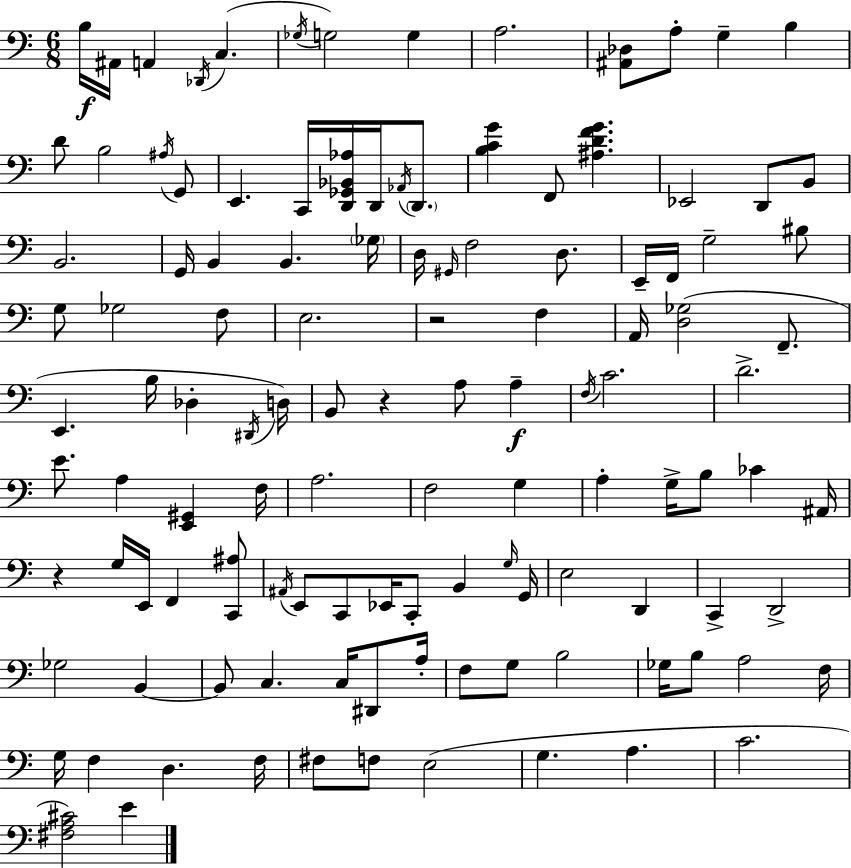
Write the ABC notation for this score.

X:1
T:
M:6/8
L:1/8
K:C clef=bass
!f!B,/2 ^A,,/2 =A,,2 {/_D,,/2} (C,3 | {/_G,/2} =G,4) =G,2 | A,6 | [^A,,_D,] .=A, !tenuto!G,2 B,2 |
D B,4 {/^A,/2} G,, | E,,3 C,,/2 [D,,_G,,_B,,_A,]/2 D,,/2 {/_A,,/2} D,,3/2 | [B,CG]2 F,, [^A,DFG]3 | _E,,4 D,, B,, |
B,,6 | G,,/2 B,,2 B,,3 _G,/2 | D,/2 {^G,,/2} F,4 D,3/2 | !tenuto!E,,/2 F,,/2 !tenuto!G,4 ^B, |
G, _G,4 F, | E,6 | z4 F,2 | A,,/2 ([D,_G,]4 !tenuto!F,,3/2 |
E,,3 B,/2 ._D,2 {/^D,,/2} =D,/2) | B,, z2 A, !f!!tenuto!A,2 | {/F,/2} C6 | !accent!D6 |
E3/2 A,2 [E,,^G,,]2 F,/2 | A,6 | F,4 G,2 | .A,2 !accent!G,/2 B, _C2 ^A,,/2 |
z2 G,/2 E,,/2 F,,2 [C,,^A,] | {/^A,,/2} E,, C,, _E,,/2 .C,, B,,2 {G,/2} G,,/2 | E,4 D,,2 | !accent!C,,2 !accent!D,,4 |
_G,4 B,,2- | B,, C,3 C,/2 ^D,, .A,/2 | F, G, B,4 | _G,/2 B, A,4 F,/2 |
G,/2 F,2 D,3 F,/2 | ^F, =F, (E,4 | G,3 A,3 | C6 |
[^F,A,^C]4) E2 |]